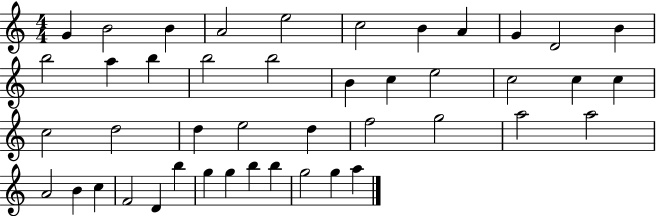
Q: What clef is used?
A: treble